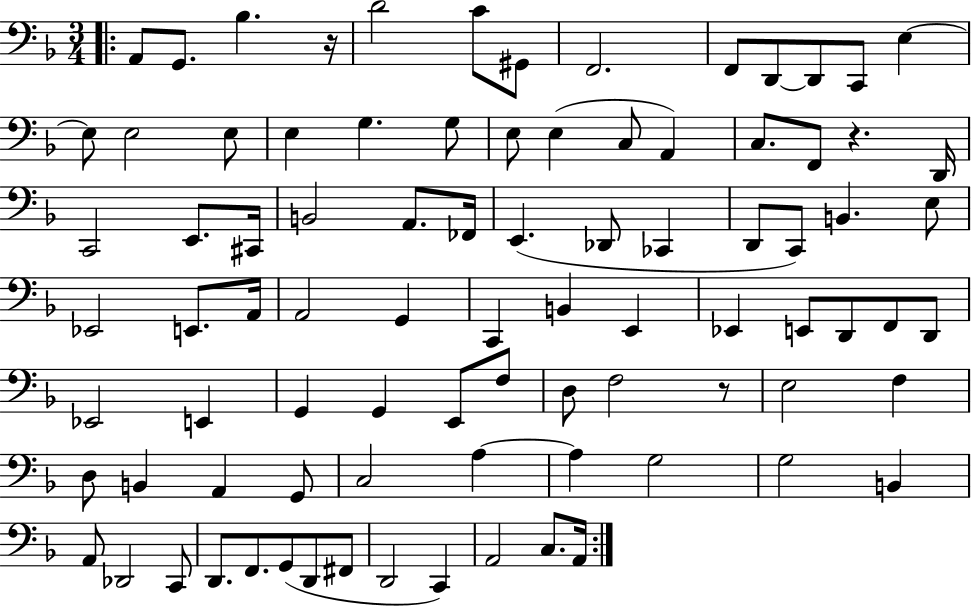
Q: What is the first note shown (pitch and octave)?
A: A2